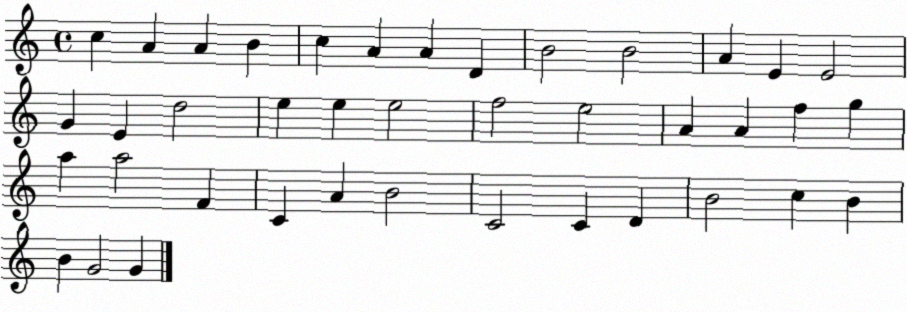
X:1
T:
M:C
L:1/8
K:C
c2 A2 A2 B2 | c2 A2 A2 D2 | B4 B4 | A2 E2 E4 |
G2 E2 d4 | e2 e2 e4 | f4 e4 | A2 A2 f2 g2 |
a2 a4 F2 | C2 A2 B4 | C4 C2 D2 | B4 c2 B2 |
B2 G4 G2 |]